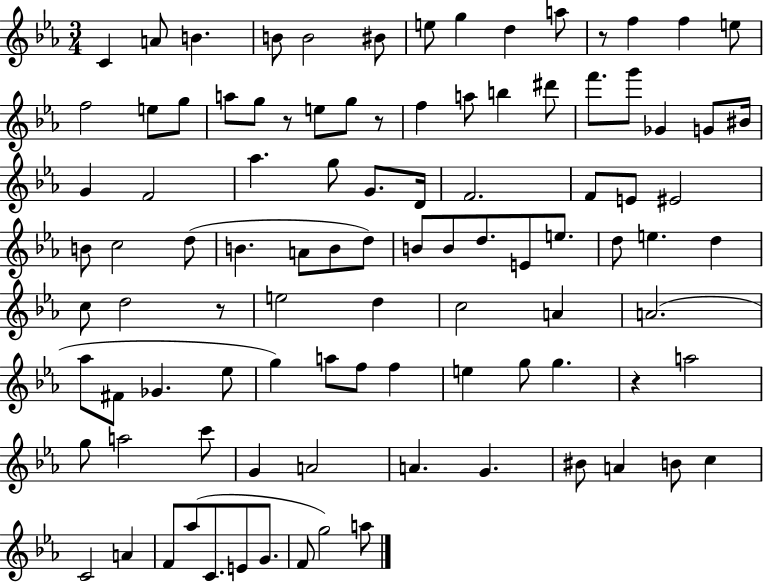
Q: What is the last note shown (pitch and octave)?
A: A5